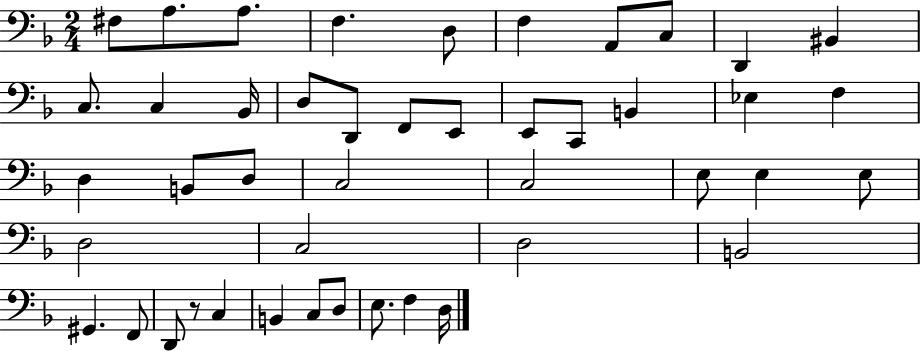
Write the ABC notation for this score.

X:1
T:
M:2/4
L:1/8
K:F clef=bass
^F, A,3/2 A,3/2 | F,3 D, | F,2 A,, C, | D,,2 ^B,,2 |
C,3/2 C,2 B,,/2 | D, D,, F,, E,, | E,, C,, =B,,2 | _E,2 F,2 |
D,2 =B,, D, | C,4 | C,4 | E, E,2 E, |
D,4 | C,4 | D,4 | =B,,4 |
^G,,3 F,, | D,, z C,2 | =B,,2 C, D, | E,3/2 F,2 D,/2 |]